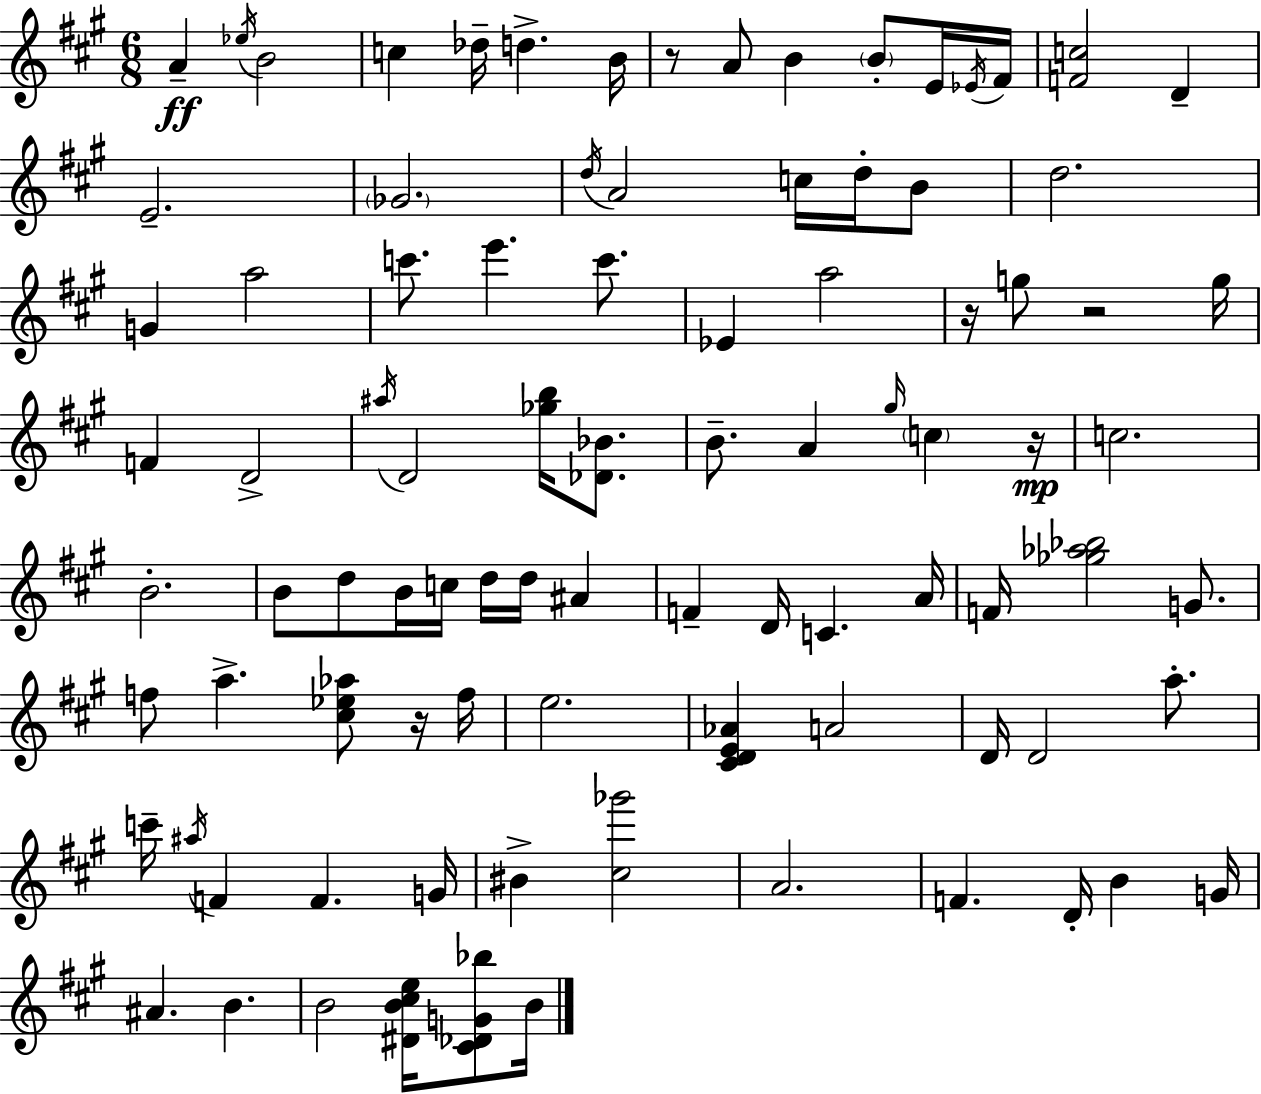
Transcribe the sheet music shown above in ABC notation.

X:1
T:
M:6/8
L:1/8
K:A
!ff!!tenuto!A2 {/_e/2} B4 | =c2 !tenuto!_d/2 !accent!=d3 B/2 | z A B2 .B E/2 {/_E/2} F/2 | [=F=c]4 !tenuto!D2 |
!tenuto!E6 | _G6 | {/d/2} A4 =c/2 .d/2 B | d6 |
=G2 a4 | =c'3/2 e'3 =c'3/2 | _E2 a4 | z/2 =g z4 =g/2 |
=F2 !accent!D4 | {/^a/2} D4 [_gb]/2 [_D_B]3/2 | !tenuto!B3/2 A2 {g/2} =c2 !mp!z/2 | =c6 |
.B6 | B d B/2 =c/2 d/2 d/2 ^A2 | !tenuto!=F2 D/2 =C3 A/2 | =F/2 [_g_a_b]4 =G3/2 |
=f !accent!a3 [c_e_a] z/2 =f/2 | e6 | [CDE_A]2 =A4 | D/2 D4 .a3/2 |
!tenuto!=c'/2 {/^a/2} =F2 =F3 =G/2 | !accent!^B2 [c_g']4 | A6 | =F3 .D/2 B2 =G/2 |
^A3 B3 | B4 [^DBce]/2 [C_D=G_b] =B/2 |]